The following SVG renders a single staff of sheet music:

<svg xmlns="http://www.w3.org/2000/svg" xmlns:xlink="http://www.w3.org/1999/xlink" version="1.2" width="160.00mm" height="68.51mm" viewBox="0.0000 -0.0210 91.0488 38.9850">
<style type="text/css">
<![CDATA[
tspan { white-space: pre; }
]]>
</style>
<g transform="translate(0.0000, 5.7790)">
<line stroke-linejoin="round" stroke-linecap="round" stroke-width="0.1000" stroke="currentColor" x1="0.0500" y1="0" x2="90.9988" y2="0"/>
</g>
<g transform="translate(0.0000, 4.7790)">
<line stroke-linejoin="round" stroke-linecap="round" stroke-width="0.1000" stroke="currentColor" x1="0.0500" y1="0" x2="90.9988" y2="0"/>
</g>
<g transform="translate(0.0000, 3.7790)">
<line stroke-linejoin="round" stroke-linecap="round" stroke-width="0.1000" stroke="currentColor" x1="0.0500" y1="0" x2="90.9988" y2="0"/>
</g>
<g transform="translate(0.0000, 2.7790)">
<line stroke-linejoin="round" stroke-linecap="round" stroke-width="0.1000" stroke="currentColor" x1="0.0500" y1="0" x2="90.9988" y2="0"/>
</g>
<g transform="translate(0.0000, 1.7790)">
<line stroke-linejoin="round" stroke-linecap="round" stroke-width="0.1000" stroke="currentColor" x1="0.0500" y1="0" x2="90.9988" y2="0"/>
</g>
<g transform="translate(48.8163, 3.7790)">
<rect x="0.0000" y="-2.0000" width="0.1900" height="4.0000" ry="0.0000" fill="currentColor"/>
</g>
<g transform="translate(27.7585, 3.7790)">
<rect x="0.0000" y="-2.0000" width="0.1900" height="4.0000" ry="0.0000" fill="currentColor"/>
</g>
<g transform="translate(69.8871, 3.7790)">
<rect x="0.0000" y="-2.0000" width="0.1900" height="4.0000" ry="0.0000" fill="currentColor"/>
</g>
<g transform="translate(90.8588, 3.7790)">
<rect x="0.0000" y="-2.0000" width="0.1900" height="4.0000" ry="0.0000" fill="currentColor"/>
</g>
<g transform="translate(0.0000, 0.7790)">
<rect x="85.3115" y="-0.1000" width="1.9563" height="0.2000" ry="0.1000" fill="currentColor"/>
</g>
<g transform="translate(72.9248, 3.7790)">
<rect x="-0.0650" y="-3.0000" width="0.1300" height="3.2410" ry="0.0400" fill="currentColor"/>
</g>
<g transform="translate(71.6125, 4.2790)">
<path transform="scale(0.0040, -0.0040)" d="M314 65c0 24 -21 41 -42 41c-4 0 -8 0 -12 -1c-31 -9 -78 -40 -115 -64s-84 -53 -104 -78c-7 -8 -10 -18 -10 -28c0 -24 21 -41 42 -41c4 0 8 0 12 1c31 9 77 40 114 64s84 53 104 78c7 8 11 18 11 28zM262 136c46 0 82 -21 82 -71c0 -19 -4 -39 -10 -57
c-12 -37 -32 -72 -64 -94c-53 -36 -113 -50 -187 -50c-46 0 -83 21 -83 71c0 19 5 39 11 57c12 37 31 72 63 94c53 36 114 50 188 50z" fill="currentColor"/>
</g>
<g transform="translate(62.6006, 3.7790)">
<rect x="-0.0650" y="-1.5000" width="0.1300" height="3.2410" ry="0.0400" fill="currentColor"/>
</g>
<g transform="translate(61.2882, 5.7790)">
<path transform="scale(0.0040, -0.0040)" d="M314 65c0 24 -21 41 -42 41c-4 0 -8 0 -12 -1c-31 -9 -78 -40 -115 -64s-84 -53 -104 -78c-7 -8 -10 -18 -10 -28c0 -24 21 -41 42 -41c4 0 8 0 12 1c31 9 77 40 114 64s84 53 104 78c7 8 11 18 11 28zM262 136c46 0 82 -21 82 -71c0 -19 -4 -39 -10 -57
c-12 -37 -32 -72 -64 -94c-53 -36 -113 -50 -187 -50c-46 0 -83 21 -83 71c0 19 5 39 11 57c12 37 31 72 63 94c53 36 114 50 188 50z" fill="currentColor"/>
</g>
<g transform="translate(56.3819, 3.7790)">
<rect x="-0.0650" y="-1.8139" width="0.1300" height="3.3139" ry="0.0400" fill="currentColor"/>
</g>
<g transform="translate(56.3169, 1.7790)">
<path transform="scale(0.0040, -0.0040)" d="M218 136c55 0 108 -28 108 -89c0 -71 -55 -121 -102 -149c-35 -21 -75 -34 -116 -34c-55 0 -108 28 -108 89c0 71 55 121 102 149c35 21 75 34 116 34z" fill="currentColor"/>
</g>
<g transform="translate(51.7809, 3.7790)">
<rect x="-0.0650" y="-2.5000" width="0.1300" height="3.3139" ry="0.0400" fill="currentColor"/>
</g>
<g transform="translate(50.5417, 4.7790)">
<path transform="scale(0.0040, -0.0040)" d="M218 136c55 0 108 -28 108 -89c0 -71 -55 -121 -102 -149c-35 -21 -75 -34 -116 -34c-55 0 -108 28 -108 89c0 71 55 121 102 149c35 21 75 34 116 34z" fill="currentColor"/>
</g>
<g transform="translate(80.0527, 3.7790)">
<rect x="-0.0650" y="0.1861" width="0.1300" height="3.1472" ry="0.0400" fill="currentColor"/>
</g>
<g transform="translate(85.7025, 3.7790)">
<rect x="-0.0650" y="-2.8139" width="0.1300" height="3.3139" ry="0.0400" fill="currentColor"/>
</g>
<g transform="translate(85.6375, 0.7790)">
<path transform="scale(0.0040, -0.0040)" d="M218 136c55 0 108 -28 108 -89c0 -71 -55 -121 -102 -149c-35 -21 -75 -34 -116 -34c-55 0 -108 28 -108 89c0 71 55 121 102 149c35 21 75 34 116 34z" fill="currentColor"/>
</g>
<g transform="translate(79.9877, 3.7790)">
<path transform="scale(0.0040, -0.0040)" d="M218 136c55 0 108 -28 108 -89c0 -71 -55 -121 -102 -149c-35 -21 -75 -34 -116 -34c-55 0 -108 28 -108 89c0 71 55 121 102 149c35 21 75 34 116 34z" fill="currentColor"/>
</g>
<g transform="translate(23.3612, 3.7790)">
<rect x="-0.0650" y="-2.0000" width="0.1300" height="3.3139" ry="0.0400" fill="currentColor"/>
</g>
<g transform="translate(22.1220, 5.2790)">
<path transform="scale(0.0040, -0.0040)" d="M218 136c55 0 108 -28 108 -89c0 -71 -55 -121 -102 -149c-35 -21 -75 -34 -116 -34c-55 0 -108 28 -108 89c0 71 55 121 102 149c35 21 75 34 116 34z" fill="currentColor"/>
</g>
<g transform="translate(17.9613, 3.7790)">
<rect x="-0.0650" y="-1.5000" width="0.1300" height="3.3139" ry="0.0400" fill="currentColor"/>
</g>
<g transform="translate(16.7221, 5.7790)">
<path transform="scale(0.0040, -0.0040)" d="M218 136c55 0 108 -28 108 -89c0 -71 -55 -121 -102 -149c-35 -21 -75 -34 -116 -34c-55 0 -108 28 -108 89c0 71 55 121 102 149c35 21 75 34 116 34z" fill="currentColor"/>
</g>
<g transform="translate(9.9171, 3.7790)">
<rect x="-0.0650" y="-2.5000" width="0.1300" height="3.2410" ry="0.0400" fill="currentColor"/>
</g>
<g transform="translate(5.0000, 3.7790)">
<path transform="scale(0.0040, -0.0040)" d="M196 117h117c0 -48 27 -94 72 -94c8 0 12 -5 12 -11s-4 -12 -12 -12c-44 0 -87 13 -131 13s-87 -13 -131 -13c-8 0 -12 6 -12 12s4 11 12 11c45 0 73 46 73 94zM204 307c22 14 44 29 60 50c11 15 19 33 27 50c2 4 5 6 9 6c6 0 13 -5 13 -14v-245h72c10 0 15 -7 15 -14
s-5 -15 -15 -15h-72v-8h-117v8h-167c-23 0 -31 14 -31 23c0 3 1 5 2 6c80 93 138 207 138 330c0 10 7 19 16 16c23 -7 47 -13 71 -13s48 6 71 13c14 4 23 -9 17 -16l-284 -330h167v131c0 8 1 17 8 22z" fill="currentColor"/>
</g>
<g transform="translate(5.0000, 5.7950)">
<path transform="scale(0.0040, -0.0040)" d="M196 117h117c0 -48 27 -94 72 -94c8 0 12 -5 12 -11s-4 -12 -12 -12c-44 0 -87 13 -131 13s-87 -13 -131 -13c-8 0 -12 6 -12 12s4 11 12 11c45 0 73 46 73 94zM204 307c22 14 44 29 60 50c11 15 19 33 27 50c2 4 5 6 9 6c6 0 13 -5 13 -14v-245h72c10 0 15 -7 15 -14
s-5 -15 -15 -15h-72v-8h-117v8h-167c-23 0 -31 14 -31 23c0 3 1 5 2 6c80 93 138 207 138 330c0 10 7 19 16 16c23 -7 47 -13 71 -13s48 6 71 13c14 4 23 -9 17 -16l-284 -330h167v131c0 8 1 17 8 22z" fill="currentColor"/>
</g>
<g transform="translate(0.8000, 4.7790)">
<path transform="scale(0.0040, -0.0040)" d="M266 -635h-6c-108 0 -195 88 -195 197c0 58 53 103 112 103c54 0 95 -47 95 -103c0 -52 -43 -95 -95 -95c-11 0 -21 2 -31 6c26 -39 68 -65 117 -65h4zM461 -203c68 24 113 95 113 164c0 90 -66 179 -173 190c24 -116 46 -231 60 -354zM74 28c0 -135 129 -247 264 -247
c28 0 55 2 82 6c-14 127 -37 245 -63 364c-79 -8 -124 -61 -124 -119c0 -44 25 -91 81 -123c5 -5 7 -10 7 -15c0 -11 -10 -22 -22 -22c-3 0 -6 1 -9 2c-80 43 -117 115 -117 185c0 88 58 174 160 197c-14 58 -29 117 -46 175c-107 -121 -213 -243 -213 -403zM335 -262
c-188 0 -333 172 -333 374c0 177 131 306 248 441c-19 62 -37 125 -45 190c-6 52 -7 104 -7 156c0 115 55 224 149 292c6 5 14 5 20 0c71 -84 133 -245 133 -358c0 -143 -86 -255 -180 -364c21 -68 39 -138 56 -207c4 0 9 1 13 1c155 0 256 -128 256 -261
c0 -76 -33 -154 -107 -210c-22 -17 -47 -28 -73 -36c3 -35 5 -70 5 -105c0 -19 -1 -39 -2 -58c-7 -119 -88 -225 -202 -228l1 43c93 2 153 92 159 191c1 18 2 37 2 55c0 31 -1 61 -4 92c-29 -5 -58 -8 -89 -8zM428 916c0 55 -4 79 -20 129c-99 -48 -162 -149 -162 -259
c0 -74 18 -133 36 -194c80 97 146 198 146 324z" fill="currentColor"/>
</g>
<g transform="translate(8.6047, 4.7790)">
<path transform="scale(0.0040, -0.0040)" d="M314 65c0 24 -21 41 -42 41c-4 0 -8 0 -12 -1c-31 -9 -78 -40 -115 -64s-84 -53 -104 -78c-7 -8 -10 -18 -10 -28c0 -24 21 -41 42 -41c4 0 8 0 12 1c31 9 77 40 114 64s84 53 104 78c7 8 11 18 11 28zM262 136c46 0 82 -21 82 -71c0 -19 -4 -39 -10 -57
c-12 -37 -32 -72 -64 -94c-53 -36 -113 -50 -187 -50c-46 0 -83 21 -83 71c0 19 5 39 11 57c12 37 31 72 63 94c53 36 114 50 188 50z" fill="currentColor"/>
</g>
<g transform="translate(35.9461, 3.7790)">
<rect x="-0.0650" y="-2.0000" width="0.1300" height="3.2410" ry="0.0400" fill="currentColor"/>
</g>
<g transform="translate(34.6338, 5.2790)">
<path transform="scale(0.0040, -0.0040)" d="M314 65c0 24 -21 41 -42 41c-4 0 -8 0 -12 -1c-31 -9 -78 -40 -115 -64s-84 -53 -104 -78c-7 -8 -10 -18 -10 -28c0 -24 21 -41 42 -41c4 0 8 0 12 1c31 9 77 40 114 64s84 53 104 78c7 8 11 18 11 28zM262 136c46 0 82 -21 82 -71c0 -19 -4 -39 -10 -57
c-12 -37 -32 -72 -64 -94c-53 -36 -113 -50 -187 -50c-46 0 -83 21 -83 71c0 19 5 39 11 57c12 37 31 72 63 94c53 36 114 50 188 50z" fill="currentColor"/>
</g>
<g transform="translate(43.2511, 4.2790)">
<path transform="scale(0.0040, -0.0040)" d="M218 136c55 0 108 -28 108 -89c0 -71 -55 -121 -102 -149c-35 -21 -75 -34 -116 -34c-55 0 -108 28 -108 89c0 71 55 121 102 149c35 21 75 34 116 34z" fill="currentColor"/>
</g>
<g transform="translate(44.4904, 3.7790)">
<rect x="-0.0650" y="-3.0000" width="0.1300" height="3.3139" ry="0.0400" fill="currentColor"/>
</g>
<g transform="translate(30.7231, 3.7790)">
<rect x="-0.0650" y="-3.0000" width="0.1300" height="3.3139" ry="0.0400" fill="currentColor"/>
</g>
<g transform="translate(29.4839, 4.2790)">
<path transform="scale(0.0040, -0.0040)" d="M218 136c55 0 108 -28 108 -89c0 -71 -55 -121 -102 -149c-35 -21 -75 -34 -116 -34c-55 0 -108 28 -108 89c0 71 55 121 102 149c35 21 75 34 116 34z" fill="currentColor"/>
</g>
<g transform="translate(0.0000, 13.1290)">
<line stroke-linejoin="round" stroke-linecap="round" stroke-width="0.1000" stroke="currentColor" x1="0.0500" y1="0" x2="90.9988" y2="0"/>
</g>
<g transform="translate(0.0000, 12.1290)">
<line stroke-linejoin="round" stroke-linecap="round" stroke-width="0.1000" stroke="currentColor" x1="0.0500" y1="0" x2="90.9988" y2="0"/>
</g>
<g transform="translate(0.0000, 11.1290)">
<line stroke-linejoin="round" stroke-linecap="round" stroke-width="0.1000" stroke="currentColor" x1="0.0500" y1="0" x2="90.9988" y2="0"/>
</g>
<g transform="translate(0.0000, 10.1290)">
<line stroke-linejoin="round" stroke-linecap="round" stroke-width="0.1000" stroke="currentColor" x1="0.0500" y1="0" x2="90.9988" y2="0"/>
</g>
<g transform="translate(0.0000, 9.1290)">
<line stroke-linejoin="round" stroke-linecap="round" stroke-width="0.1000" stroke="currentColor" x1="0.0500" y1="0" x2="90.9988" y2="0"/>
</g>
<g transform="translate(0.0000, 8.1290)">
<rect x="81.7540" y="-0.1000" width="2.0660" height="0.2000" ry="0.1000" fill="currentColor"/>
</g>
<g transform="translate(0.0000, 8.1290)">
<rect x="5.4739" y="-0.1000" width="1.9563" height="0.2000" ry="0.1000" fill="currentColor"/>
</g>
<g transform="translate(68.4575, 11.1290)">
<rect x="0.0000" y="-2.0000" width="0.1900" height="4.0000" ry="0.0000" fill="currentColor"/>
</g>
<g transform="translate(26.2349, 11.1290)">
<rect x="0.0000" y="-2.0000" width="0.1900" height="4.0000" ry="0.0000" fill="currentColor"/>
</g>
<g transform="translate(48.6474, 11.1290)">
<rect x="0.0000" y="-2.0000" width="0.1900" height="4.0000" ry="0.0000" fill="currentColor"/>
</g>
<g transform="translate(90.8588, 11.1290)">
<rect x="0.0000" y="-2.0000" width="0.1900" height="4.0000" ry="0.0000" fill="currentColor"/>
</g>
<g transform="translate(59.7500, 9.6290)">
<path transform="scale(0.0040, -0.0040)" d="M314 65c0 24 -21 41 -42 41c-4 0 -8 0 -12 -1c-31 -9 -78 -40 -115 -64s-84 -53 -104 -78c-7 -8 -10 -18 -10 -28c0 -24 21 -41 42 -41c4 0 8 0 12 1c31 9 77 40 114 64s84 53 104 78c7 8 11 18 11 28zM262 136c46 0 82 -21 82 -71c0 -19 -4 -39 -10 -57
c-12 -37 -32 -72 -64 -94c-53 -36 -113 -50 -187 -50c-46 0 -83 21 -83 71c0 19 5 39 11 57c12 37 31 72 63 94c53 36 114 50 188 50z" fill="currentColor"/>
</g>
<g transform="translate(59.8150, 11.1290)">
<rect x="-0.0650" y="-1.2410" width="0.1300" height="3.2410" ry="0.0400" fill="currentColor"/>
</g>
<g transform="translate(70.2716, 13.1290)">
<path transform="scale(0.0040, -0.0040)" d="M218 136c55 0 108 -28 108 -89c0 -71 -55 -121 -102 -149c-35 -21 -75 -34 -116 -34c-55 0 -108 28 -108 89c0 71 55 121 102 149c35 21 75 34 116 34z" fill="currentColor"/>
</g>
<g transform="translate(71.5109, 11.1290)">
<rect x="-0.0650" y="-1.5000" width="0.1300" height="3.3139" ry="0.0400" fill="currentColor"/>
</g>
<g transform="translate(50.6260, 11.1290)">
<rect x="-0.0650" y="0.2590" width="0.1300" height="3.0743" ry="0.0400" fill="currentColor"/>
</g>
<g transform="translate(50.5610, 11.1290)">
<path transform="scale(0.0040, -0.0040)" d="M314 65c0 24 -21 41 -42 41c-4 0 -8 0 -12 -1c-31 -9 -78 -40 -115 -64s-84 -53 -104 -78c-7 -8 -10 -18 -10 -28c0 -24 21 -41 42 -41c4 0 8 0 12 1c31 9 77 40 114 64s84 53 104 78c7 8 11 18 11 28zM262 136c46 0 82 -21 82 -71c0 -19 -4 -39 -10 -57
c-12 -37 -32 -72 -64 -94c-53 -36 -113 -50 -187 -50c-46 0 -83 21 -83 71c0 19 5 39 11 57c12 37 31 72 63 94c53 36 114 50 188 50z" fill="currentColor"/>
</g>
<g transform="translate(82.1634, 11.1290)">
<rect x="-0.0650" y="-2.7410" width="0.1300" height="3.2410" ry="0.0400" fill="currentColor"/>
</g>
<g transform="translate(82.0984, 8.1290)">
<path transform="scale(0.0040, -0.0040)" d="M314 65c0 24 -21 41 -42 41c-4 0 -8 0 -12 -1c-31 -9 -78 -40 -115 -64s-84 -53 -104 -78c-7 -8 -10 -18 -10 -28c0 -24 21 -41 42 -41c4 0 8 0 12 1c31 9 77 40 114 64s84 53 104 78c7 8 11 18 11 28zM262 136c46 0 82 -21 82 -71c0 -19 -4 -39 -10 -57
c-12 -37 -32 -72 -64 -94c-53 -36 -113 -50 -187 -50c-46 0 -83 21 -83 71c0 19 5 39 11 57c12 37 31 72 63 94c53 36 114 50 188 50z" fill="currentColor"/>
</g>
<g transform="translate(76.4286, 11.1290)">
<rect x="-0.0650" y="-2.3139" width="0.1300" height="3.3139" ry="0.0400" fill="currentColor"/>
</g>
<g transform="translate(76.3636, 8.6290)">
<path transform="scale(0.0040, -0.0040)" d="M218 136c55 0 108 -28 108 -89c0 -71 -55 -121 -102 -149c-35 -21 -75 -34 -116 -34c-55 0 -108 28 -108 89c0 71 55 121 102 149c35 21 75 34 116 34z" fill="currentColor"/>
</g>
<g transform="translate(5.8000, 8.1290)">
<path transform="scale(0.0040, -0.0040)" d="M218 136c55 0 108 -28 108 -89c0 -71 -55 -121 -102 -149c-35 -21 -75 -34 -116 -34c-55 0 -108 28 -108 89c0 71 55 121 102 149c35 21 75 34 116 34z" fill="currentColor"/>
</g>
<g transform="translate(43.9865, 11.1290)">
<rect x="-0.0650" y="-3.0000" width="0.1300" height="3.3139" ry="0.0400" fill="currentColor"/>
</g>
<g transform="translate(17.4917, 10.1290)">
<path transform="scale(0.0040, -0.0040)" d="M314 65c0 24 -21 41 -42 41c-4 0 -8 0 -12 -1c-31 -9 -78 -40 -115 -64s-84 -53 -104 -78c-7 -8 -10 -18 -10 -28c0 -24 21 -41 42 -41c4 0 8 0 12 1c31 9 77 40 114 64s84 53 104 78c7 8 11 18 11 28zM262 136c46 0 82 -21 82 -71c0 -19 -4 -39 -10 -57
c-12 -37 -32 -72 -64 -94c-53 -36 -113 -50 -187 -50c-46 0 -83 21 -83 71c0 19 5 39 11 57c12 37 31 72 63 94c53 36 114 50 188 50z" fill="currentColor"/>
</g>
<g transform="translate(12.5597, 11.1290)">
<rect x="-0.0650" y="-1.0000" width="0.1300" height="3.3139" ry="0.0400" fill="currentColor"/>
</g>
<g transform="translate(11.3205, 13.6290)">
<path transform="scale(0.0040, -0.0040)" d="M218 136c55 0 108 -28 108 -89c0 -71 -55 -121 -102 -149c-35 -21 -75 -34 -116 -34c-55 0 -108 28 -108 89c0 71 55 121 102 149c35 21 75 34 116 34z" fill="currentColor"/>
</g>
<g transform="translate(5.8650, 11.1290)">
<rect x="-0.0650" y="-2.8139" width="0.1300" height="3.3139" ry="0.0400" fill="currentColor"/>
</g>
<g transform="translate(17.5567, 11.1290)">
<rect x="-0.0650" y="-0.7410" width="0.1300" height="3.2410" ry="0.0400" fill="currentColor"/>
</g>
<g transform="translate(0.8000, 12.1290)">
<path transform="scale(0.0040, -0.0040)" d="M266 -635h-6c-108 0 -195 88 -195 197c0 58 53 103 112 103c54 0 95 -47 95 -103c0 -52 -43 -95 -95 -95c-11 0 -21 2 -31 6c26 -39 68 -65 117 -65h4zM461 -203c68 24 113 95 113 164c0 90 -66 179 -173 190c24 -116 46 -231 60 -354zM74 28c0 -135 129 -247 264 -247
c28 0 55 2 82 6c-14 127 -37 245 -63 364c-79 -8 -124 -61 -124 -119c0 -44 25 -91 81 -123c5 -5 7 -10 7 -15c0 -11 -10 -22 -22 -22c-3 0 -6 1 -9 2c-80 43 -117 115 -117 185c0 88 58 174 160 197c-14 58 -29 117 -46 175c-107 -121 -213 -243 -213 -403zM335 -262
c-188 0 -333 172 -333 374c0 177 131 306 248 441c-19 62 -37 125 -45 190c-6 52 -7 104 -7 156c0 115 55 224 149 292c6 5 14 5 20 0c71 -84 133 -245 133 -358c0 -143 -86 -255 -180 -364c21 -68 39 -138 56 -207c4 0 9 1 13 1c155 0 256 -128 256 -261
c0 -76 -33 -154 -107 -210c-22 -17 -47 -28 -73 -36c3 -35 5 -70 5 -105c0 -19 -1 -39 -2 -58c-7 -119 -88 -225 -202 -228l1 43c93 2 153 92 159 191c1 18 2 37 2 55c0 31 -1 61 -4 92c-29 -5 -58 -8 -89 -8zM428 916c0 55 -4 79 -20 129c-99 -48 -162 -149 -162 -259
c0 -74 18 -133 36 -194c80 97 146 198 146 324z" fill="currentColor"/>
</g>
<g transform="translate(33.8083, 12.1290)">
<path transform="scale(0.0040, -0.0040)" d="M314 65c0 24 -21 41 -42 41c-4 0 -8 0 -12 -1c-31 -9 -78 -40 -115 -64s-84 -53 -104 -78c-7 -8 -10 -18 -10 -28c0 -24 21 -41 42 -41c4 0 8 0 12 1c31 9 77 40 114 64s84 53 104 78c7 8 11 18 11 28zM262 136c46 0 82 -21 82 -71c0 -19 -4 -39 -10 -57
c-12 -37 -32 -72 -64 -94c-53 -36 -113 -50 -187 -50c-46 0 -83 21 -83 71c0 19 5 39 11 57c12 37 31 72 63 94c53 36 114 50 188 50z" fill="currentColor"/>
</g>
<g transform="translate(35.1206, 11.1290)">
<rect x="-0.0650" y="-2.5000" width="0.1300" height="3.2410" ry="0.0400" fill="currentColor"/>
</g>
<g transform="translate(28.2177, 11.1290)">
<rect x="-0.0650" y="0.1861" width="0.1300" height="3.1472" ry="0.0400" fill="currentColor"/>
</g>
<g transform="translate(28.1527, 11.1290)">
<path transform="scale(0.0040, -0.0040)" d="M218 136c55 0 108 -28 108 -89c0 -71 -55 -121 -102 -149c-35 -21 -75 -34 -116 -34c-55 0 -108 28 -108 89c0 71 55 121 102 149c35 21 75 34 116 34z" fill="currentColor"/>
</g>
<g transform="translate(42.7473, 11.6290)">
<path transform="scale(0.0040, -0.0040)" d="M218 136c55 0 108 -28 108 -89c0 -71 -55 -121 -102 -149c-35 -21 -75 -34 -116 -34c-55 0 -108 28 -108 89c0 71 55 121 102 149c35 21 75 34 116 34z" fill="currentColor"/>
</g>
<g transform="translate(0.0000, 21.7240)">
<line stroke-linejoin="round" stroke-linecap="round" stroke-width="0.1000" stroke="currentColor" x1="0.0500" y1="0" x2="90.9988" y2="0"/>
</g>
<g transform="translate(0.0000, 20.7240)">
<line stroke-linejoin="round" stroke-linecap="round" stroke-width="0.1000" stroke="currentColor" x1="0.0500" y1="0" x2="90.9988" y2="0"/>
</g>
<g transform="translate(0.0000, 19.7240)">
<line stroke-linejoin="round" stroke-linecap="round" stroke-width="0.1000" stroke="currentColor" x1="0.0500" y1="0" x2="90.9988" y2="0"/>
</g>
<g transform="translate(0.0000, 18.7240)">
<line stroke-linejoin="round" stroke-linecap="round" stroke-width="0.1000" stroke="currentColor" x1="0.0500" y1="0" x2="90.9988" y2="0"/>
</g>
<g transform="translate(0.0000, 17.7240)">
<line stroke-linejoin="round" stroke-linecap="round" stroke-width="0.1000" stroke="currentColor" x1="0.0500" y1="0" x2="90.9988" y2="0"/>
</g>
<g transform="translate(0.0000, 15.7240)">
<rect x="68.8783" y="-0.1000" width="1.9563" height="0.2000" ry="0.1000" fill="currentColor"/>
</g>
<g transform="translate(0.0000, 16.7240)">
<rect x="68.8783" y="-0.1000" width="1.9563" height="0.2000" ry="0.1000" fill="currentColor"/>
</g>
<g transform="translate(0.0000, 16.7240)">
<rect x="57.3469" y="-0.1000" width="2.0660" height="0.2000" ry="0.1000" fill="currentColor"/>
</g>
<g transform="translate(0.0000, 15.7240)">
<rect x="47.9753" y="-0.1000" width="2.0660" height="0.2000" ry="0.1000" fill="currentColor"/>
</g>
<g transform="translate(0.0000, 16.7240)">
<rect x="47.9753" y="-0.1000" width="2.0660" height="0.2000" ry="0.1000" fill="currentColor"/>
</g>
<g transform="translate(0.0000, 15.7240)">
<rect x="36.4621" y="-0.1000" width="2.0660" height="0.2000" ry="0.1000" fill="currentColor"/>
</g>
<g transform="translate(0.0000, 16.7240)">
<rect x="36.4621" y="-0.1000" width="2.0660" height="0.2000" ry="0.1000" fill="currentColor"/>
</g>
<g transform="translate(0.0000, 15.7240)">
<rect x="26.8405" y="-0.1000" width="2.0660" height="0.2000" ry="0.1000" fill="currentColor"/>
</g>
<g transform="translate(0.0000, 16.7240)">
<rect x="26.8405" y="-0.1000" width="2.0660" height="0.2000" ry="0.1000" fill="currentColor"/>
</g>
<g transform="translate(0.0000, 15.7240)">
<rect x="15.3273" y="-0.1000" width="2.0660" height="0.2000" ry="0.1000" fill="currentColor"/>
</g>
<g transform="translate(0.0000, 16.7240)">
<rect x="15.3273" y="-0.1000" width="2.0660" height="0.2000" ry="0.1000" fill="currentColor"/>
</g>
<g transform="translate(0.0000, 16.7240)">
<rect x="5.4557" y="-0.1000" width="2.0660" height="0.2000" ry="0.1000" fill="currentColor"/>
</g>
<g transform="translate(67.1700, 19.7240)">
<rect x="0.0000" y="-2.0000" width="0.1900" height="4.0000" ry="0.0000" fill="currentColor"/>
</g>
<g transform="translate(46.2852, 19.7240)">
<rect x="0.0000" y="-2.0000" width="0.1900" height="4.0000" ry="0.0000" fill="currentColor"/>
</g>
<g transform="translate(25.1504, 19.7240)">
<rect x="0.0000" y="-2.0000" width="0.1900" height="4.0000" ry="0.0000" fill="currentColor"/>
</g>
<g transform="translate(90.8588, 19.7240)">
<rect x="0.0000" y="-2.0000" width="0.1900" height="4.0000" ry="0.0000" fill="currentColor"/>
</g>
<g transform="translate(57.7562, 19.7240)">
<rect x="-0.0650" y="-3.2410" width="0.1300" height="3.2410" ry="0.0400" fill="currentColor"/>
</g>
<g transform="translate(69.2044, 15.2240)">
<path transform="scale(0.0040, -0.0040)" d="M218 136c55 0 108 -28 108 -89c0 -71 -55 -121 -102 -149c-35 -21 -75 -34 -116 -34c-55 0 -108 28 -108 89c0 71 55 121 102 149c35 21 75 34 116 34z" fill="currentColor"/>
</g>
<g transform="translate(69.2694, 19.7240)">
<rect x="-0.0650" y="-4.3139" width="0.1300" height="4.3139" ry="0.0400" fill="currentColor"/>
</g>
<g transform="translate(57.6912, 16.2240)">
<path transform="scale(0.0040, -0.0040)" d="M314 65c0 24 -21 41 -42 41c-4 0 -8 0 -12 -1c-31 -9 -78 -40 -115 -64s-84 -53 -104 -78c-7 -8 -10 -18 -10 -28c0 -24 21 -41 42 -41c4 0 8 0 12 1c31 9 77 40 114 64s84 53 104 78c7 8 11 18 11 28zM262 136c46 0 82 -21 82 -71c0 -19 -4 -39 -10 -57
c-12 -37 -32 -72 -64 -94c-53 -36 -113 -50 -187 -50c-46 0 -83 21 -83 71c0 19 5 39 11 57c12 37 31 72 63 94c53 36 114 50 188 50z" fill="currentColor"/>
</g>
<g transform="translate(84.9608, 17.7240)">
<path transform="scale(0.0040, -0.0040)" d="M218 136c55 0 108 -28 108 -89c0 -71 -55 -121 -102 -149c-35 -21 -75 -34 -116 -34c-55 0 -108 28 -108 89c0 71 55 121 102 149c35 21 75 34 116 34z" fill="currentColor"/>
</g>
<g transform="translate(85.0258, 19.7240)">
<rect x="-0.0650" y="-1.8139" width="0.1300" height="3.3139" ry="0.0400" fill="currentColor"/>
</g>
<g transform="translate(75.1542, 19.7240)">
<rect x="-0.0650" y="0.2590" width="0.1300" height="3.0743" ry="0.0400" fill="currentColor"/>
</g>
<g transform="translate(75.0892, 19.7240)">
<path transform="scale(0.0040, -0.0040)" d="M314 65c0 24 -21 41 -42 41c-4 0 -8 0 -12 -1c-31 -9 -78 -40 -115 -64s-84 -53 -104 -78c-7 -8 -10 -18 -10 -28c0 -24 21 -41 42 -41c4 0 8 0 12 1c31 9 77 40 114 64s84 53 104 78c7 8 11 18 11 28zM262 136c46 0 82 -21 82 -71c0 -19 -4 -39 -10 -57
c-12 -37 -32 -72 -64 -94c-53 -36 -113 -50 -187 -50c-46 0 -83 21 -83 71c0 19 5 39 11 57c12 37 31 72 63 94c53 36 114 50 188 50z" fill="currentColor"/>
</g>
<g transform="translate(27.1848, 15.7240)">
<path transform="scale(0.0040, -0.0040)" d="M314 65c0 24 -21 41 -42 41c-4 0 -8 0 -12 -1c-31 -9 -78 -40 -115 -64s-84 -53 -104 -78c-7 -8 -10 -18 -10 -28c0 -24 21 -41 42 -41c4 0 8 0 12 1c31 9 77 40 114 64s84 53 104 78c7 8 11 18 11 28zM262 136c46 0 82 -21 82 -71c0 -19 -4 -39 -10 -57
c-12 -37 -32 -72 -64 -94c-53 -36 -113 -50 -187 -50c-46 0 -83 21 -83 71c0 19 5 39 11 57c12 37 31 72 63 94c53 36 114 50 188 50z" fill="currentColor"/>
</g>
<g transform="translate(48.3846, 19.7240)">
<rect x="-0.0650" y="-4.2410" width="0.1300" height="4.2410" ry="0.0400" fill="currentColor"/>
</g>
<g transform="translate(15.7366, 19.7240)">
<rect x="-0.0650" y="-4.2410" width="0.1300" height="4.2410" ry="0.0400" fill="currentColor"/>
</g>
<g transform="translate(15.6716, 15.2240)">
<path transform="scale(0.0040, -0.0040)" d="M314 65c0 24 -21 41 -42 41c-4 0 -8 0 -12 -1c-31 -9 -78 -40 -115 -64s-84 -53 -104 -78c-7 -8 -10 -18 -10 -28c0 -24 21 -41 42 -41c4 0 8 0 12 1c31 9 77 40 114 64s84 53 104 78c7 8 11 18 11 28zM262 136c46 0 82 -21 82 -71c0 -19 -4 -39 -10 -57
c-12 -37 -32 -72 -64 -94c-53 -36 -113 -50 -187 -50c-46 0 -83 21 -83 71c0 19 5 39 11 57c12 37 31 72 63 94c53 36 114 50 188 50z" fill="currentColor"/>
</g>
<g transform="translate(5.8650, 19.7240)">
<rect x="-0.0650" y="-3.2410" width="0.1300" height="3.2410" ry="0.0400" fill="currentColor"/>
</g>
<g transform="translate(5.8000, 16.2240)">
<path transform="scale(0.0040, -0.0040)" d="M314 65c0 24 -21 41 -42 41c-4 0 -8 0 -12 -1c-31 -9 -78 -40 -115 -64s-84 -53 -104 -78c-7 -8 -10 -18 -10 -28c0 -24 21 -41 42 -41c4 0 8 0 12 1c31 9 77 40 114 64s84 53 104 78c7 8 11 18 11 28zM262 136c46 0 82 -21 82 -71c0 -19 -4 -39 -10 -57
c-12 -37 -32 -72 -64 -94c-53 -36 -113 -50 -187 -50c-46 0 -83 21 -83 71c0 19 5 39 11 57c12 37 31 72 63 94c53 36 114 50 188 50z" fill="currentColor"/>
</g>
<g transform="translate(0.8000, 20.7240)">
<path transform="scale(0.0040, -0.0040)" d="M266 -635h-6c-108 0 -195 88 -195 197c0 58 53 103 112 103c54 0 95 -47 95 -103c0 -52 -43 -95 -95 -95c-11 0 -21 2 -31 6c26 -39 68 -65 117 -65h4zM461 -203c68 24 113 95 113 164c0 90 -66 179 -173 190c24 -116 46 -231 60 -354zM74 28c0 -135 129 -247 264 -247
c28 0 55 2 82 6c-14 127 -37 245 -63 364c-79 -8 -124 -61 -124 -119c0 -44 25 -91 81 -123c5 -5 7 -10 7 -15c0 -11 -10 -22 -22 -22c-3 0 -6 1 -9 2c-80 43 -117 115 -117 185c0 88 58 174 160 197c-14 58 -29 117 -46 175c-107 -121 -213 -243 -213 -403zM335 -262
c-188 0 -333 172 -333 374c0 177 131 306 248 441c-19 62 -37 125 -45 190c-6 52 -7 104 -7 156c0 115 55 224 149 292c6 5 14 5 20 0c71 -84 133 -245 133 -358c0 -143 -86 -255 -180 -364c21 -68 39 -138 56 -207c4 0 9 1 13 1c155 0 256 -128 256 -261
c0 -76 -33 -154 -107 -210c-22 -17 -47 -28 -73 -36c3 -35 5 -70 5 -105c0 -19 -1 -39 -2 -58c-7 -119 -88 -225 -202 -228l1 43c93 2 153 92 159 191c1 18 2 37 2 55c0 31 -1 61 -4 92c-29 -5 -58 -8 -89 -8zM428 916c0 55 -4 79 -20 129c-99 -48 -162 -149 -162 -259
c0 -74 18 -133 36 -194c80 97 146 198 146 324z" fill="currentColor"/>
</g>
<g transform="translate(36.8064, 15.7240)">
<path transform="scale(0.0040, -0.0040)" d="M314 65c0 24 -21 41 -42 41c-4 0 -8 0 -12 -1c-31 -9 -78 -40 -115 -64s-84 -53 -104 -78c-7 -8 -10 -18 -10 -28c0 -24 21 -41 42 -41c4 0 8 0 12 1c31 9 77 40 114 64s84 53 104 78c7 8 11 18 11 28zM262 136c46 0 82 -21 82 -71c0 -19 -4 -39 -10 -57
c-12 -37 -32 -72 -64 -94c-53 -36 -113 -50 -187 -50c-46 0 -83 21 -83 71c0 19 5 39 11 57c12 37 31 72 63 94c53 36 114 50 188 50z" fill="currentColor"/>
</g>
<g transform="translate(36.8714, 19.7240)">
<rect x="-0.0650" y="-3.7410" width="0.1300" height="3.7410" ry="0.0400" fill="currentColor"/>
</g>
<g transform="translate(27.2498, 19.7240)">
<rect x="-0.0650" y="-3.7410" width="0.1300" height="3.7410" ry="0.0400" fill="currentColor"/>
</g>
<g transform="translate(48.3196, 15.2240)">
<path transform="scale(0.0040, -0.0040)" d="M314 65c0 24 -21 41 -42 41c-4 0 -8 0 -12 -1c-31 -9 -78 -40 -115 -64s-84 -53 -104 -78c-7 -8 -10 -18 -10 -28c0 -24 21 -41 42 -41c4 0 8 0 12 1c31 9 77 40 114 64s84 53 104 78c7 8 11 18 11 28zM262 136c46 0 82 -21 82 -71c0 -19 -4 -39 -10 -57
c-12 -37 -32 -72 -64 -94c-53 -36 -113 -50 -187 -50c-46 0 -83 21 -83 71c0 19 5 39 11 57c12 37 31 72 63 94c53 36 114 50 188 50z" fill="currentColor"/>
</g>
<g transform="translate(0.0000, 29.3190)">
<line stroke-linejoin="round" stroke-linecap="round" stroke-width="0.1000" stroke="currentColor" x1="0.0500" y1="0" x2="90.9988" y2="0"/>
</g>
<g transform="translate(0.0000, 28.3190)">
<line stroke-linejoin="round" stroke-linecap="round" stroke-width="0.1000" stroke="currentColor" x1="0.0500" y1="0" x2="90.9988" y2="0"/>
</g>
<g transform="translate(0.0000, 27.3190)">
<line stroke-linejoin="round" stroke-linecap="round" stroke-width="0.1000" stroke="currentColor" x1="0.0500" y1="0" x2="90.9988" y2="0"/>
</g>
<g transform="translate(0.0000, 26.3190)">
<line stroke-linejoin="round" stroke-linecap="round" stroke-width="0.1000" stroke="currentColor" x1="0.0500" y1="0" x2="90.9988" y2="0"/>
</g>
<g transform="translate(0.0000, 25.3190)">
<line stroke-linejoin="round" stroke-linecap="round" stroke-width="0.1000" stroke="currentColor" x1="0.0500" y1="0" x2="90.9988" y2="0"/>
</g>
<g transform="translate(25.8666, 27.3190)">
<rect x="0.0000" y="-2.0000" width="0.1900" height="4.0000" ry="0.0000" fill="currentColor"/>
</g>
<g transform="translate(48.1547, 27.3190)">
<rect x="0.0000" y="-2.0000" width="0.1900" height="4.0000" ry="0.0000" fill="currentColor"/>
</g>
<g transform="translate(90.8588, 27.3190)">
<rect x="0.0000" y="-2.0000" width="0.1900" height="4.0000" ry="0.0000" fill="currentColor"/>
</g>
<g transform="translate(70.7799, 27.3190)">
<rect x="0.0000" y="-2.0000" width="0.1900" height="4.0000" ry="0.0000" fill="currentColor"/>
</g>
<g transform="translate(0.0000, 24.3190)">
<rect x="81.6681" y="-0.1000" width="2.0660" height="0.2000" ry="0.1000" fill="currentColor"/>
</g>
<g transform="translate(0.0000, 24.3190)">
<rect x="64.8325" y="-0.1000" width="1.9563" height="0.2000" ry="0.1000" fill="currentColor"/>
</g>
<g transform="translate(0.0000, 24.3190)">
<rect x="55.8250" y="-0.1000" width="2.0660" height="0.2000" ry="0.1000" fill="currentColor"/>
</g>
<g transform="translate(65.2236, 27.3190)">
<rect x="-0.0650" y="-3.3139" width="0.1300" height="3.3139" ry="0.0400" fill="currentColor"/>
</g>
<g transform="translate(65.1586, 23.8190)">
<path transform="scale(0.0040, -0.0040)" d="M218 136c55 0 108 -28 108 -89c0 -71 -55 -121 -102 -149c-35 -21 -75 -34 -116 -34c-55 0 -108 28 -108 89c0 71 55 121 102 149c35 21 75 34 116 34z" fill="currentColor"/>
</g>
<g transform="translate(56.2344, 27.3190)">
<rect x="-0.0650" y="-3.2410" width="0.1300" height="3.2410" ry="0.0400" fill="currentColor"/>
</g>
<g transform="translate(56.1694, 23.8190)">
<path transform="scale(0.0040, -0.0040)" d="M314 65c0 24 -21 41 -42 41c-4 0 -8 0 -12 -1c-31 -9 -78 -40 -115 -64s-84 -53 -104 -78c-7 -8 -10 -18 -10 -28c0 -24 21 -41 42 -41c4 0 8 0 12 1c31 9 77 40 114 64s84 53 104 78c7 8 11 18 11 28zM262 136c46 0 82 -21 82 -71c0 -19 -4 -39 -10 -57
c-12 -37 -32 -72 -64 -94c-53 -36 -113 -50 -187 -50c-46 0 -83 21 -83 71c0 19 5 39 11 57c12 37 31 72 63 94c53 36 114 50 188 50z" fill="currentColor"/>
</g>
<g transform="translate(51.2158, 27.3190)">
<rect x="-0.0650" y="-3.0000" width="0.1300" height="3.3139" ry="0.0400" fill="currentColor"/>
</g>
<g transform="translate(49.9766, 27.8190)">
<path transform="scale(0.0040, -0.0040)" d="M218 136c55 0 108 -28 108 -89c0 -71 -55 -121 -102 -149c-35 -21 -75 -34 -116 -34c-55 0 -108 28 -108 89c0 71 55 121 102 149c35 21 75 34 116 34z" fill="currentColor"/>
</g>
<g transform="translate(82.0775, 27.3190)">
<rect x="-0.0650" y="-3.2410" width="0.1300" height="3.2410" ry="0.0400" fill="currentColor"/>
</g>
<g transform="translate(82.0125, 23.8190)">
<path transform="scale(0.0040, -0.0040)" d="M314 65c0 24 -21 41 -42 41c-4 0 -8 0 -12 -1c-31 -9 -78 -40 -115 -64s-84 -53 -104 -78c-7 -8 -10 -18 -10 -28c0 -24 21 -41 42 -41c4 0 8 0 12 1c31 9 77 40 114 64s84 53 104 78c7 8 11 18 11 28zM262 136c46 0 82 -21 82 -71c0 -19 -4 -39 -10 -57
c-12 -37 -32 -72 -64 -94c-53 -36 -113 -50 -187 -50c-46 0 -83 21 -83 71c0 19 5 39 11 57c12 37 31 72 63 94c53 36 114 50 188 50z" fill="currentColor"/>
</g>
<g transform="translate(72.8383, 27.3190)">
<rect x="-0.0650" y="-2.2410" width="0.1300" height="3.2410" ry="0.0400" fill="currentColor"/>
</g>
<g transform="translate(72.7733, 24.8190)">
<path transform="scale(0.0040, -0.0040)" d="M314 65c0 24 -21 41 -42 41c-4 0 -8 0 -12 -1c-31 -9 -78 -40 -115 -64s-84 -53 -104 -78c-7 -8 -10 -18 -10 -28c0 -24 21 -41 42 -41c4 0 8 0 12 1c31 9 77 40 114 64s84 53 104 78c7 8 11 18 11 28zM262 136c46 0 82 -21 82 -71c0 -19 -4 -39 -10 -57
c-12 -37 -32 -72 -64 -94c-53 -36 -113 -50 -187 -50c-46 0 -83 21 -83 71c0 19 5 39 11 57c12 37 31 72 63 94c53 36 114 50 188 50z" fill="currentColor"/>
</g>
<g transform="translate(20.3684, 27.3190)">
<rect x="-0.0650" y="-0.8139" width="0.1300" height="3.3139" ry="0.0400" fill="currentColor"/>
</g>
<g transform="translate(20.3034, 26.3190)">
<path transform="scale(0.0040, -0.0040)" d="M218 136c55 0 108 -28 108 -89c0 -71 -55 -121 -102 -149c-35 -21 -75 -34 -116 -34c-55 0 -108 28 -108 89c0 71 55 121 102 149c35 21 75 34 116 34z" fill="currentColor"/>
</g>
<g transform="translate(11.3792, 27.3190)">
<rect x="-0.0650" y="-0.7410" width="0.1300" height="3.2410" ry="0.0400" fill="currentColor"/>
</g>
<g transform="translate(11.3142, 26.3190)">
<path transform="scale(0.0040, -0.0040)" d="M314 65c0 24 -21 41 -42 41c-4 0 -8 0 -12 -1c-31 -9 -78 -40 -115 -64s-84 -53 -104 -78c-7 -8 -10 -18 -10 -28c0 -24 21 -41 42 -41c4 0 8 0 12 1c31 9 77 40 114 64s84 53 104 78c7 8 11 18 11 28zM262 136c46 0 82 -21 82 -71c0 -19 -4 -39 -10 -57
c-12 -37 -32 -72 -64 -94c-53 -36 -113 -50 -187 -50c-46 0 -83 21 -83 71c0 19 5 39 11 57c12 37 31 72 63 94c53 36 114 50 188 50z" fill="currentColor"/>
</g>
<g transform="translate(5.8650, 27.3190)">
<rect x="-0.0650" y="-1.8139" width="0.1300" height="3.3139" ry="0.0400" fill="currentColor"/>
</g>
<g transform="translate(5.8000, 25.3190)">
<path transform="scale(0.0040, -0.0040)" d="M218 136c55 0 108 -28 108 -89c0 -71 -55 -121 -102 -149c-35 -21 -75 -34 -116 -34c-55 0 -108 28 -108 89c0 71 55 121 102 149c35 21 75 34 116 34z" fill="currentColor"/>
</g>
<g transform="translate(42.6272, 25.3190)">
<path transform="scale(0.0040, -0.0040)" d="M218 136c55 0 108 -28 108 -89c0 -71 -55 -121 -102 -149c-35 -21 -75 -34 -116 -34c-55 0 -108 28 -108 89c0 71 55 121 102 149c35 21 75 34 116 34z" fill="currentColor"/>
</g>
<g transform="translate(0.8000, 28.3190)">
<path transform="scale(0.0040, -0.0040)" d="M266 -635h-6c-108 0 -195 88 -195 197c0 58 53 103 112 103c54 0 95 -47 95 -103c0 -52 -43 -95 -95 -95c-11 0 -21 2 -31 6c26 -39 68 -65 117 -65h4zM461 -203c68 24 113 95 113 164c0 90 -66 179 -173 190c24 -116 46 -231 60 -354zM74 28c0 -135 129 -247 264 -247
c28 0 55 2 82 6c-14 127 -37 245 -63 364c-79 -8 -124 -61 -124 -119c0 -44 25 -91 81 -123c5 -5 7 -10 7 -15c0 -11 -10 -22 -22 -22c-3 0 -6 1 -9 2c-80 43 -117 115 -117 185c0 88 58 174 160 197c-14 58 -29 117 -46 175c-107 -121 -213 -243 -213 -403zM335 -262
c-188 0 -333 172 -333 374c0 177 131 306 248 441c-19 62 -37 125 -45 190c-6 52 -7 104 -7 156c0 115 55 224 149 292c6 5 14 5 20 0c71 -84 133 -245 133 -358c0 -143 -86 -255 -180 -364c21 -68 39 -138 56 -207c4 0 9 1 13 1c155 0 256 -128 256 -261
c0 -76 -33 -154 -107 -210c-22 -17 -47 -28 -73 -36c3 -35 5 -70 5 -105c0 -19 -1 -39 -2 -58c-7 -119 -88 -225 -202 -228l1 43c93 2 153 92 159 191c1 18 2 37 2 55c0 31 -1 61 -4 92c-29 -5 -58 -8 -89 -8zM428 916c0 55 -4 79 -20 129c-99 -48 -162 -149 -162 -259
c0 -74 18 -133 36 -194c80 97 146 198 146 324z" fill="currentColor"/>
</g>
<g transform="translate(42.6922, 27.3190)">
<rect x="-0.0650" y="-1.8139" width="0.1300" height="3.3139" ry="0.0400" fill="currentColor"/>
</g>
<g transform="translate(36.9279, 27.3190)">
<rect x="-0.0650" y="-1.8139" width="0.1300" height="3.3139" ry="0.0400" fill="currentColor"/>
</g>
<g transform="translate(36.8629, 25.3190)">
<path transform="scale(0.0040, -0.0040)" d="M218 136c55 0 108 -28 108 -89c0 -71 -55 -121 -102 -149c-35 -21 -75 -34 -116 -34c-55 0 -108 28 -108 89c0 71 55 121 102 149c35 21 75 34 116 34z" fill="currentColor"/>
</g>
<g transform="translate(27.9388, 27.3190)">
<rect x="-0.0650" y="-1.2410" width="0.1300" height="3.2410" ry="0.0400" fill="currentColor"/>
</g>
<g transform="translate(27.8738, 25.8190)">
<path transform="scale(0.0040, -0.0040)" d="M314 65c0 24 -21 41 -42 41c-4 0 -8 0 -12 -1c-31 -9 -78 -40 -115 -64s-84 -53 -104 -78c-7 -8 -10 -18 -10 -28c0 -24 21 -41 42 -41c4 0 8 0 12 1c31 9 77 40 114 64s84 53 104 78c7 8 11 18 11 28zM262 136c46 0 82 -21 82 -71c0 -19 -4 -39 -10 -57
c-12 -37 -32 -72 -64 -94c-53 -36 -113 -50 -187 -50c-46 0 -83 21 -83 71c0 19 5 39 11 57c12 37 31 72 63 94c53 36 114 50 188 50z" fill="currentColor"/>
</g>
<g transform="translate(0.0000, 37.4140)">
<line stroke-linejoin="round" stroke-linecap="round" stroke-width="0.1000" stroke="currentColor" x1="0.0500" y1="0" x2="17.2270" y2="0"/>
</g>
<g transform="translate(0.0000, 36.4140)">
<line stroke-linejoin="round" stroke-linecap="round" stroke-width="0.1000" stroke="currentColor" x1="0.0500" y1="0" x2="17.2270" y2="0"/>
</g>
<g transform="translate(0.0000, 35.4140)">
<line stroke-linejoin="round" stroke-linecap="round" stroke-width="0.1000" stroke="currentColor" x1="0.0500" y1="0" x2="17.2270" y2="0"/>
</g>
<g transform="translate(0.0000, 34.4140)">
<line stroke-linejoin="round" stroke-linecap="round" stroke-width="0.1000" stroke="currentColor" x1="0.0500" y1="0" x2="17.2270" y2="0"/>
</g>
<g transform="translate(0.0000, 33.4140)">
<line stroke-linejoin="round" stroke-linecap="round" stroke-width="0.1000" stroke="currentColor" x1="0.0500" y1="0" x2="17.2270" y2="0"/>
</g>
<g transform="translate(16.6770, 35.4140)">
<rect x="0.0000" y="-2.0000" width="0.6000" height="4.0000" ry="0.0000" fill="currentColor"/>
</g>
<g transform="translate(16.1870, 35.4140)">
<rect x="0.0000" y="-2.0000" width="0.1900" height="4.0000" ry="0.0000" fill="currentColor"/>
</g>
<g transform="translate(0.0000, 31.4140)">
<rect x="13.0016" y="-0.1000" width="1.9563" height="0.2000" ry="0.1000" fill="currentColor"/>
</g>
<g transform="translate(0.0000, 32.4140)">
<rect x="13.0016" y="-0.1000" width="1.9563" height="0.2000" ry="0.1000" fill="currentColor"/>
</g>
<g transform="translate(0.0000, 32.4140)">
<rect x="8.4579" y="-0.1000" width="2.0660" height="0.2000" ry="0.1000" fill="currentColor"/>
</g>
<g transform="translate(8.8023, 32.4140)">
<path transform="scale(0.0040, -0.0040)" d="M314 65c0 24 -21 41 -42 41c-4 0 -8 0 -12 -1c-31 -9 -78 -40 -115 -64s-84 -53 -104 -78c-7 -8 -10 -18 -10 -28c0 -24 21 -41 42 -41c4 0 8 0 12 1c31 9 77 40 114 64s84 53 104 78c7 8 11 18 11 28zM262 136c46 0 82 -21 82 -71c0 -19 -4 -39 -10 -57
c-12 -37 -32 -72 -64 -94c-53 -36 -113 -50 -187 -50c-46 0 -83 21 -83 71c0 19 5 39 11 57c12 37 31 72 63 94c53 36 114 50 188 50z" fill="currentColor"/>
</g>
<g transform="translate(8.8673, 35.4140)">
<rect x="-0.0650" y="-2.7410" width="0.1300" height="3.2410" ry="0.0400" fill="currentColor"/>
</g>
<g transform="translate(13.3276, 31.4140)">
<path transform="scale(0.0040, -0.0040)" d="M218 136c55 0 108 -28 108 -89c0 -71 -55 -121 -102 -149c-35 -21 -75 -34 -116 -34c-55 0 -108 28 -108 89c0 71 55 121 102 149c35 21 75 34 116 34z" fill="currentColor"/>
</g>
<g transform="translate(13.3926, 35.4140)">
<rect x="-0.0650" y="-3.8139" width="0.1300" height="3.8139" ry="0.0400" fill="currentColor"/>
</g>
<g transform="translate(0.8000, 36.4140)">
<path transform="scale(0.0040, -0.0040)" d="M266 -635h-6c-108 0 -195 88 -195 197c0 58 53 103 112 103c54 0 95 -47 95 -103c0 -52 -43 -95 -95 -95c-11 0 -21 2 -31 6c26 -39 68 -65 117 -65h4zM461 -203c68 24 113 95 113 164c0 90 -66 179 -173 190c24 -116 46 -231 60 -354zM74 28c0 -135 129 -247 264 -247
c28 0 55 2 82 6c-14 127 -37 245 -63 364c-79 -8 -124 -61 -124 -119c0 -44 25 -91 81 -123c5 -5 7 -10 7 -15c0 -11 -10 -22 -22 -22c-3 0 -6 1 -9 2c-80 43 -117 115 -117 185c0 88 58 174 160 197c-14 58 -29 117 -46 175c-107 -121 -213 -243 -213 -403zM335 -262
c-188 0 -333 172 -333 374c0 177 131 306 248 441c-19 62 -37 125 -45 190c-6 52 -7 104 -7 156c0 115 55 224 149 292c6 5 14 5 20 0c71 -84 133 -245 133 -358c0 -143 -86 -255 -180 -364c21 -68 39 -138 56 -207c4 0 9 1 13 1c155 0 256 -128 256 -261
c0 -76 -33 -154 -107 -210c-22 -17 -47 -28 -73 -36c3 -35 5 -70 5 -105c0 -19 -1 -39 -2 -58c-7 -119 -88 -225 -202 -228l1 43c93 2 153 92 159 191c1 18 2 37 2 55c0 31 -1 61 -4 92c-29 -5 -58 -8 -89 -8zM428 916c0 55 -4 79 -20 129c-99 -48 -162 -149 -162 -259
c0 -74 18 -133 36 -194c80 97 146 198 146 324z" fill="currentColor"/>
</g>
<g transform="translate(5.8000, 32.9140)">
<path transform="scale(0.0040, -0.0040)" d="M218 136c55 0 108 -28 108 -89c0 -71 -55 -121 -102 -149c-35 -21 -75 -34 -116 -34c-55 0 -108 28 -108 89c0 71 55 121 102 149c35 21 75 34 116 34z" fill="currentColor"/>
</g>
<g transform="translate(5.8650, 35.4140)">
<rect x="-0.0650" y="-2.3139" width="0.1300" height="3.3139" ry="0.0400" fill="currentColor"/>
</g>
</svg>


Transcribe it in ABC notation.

X:1
T:
M:4/4
L:1/8
K:C
G4 E2 F2 | A2 F4 A2 | G2 f2 E4 | A4 B2 a2 |
a2 D2 d4 | B2 G4 A2 | B4 e4 | E2 g2 a4 |
b4 d'4 | c'4 c'4 | d'4 b4 | d'2 B4 f2 |
f2 d4 d2 | e4 f2 f2 | A2 b4 b2 | g4 b4 |
g2 a4 c'2 |]